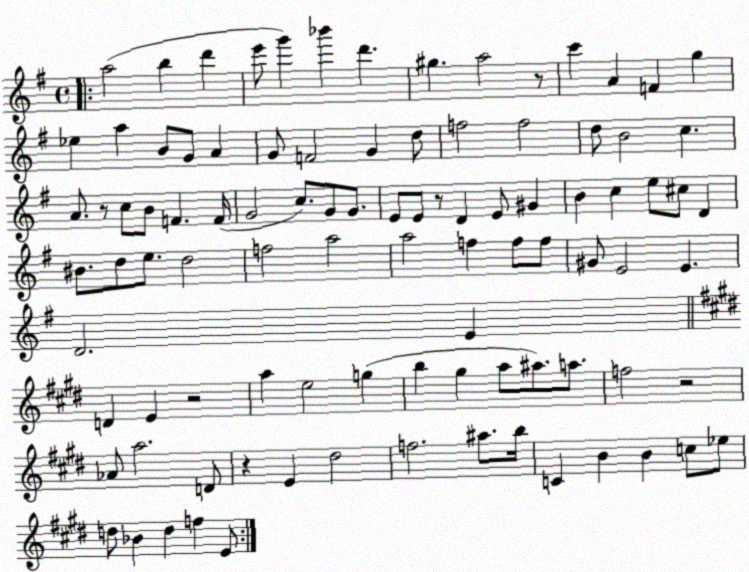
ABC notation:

X:1
T:
M:C
L:1/8
K:G
|: (a4 b2 d'2 | e' g'2) _b'2 d'3 | ^g3 a4 z | c'2 A2 =F2 g2 |
_e2 a2 B G A2 | G =F4 G2 d | =f4 =f4 | d B4 c3 |
A3/2 z c B =F3 (=F/2 | G4 c3/2) G G3/2 | E E z D2 E ^G2 | B2 c2 e ^c D2 |
^B3/2 d e3/2 d4 | =f4 a4 | a4 =f2 =f =f | ^G E4 E3 |
D6 E2 ||
K:E
=D2 E2 z4 | a2 e4 (=g2 | b2 g2 a ^a3/2) =a3/2 | =f4 z4 |
_A =a6 =D | z2 E2 d4 | =f6 ^a3/2 b/2 | =C2 B2 B2 =c _e |
=d _B2 =d2 =f2 E :|